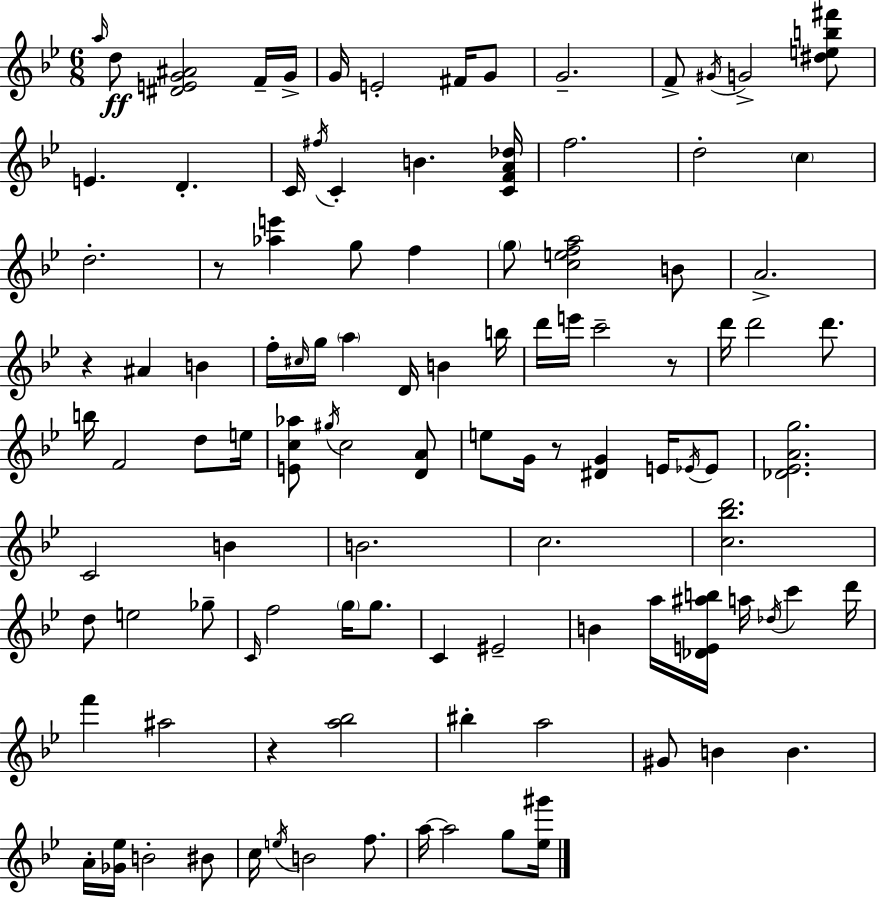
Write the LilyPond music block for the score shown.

{
  \clef treble
  \numericTimeSignature
  \time 6/8
  \key g \minor
  \grace { a''16 }\ff d''8 <dis' e' g' ais'>2 f'16-- g'16-> | g'16 e'2-. fis'16 g'8 | g'2.-- | f'8-> \acciaccatura { gis'16 } g'2-> <dis'' e'' b'' fis'''>8 | \break e'4. d'4.-. | c'16 \acciaccatura { fis''16 } c'4-. b'4. <c' f' a' des''>16 | f''2. | d''2-. \parenthesize c''4 | \break d''2.-. | r8 <aes'' e'''>4 g''8 f''4 | \parenthesize g''8 <c'' e'' f'' a''>2 b'8 | a'2.-> | \break r4 ais'4 b'4 | f''16-. \grace { cis''16 } g''16 \parenthesize a''4 d'16 b'4 b''16 | d'''16 e'''16 c'''2-- r8 | d'''16 d'''2 d'''8. | \break b''16 f'2 d''8 e''16 | <e' c'' aes''>8 \acciaccatura { gis''16 } c''2 <d' a'>8 | e''8 g'16 r8 <dis' g'>4 e'16 \acciaccatura { ees'16 } ees'8 | <des' ees' a' g''>2. | \break c'2 b'4 | b'2. | c''2. | <c'' bes'' d'''>2. | \break d''8 e''2 ges''8-- | \grace { c'16 } f''2 \parenthesize g''16 g''8. | c'4 eis'2-- | b'4 a''16 <des' e' ais'' b''>16 a''16 \acciaccatura { des''16 } c'''4 d'''16 | \break f'''4 ais''2 | r4 <a'' bes''>2 | bis''4-. a''2 | gis'8 b'4 b'4. | \break a'16-. <ges' ees''>16 b'2-. bis'8 | c''16 \acciaccatura { e''16 } b'2 f''8. | a''16~ a''2 g''8 <ees'' gis'''>16 | \bar "|."
}